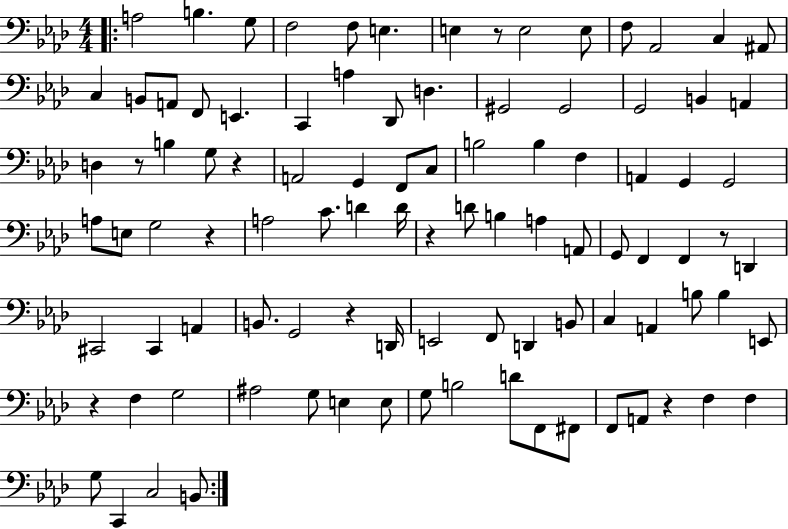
A3/h B3/q. G3/e F3/h F3/e E3/q. E3/q R/e E3/h E3/e F3/e Ab2/h C3/q A#2/e C3/q B2/e A2/e F2/e E2/q. C2/q A3/q Db2/e D3/q. G#2/h G#2/h G2/h B2/q A2/q D3/q R/e B3/q G3/e R/q A2/h G2/q F2/e C3/e B3/h B3/q F3/q A2/q G2/q G2/h A3/e E3/e G3/h R/q A3/h C4/e. D4/q D4/s R/q D4/e B3/q A3/q A2/e G2/e F2/q F2/q R/e D2/q C#2/h C#2/q A2/q B2/e. G2/h R/q D2/s E2/h F2/e D2/q B2/e C3/q A2/q B3/e B3/q E2/e R/q F3/q G3/h A#3/h G3/e E3/q E3/e G3/e B3/h D4/e F2/e F#2/e F2/e A2/e R/q F3/q F3/q G3/e C2/q C3/h B2/e